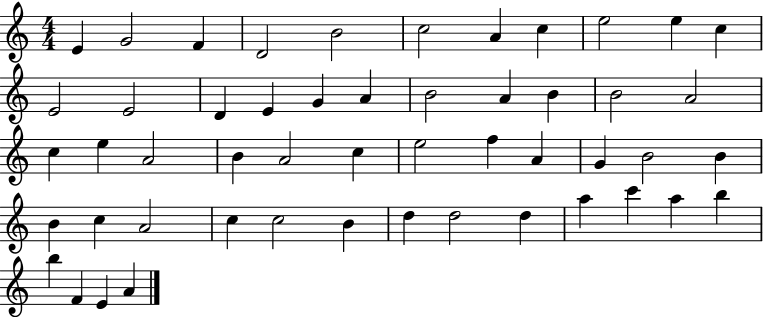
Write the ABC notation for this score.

X:1
T:
M:4/4
L:1/8
K:C
E2 G4 F2 | D4 B4 | c4 A2 c2 | e4 e2 c2 |
E4 E4 | D2 E2 G2 A2 | B4 A2 B2 | B4 A4 |
c2 e2 A4 | B2 A4 c2 | e4 f2 A2 | G2 B4 B2 |
B2 c2 A4 | c2 c4 B2 | d2 d4 d2 | a2 c'2 a2 b2 |
b2 F2 E2 A2 |]